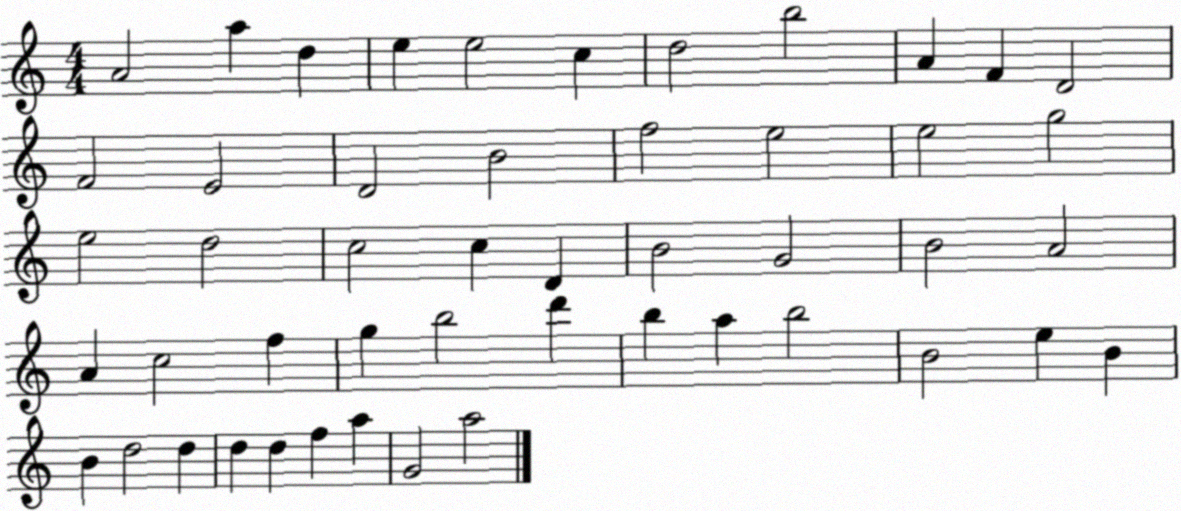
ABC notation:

X:1
T:
M:4/4
L:1/8
K:C
A4 a2 d2 | e2 e4 c2 | d4 b4 | A2 F2 D4 |
F4 E4 | D4 B4 | f4 e4 | e4 g4 |
e4 d4 | c4 c2 D2 | B4 G4 | B4 A4 |
A2 c4 f2 | g2 b4 d'2 | b2 a2 b4 | B4 e2 B2 |
B2 d4 d2 | d2 d2 f2 a2 | G4 a4 |]